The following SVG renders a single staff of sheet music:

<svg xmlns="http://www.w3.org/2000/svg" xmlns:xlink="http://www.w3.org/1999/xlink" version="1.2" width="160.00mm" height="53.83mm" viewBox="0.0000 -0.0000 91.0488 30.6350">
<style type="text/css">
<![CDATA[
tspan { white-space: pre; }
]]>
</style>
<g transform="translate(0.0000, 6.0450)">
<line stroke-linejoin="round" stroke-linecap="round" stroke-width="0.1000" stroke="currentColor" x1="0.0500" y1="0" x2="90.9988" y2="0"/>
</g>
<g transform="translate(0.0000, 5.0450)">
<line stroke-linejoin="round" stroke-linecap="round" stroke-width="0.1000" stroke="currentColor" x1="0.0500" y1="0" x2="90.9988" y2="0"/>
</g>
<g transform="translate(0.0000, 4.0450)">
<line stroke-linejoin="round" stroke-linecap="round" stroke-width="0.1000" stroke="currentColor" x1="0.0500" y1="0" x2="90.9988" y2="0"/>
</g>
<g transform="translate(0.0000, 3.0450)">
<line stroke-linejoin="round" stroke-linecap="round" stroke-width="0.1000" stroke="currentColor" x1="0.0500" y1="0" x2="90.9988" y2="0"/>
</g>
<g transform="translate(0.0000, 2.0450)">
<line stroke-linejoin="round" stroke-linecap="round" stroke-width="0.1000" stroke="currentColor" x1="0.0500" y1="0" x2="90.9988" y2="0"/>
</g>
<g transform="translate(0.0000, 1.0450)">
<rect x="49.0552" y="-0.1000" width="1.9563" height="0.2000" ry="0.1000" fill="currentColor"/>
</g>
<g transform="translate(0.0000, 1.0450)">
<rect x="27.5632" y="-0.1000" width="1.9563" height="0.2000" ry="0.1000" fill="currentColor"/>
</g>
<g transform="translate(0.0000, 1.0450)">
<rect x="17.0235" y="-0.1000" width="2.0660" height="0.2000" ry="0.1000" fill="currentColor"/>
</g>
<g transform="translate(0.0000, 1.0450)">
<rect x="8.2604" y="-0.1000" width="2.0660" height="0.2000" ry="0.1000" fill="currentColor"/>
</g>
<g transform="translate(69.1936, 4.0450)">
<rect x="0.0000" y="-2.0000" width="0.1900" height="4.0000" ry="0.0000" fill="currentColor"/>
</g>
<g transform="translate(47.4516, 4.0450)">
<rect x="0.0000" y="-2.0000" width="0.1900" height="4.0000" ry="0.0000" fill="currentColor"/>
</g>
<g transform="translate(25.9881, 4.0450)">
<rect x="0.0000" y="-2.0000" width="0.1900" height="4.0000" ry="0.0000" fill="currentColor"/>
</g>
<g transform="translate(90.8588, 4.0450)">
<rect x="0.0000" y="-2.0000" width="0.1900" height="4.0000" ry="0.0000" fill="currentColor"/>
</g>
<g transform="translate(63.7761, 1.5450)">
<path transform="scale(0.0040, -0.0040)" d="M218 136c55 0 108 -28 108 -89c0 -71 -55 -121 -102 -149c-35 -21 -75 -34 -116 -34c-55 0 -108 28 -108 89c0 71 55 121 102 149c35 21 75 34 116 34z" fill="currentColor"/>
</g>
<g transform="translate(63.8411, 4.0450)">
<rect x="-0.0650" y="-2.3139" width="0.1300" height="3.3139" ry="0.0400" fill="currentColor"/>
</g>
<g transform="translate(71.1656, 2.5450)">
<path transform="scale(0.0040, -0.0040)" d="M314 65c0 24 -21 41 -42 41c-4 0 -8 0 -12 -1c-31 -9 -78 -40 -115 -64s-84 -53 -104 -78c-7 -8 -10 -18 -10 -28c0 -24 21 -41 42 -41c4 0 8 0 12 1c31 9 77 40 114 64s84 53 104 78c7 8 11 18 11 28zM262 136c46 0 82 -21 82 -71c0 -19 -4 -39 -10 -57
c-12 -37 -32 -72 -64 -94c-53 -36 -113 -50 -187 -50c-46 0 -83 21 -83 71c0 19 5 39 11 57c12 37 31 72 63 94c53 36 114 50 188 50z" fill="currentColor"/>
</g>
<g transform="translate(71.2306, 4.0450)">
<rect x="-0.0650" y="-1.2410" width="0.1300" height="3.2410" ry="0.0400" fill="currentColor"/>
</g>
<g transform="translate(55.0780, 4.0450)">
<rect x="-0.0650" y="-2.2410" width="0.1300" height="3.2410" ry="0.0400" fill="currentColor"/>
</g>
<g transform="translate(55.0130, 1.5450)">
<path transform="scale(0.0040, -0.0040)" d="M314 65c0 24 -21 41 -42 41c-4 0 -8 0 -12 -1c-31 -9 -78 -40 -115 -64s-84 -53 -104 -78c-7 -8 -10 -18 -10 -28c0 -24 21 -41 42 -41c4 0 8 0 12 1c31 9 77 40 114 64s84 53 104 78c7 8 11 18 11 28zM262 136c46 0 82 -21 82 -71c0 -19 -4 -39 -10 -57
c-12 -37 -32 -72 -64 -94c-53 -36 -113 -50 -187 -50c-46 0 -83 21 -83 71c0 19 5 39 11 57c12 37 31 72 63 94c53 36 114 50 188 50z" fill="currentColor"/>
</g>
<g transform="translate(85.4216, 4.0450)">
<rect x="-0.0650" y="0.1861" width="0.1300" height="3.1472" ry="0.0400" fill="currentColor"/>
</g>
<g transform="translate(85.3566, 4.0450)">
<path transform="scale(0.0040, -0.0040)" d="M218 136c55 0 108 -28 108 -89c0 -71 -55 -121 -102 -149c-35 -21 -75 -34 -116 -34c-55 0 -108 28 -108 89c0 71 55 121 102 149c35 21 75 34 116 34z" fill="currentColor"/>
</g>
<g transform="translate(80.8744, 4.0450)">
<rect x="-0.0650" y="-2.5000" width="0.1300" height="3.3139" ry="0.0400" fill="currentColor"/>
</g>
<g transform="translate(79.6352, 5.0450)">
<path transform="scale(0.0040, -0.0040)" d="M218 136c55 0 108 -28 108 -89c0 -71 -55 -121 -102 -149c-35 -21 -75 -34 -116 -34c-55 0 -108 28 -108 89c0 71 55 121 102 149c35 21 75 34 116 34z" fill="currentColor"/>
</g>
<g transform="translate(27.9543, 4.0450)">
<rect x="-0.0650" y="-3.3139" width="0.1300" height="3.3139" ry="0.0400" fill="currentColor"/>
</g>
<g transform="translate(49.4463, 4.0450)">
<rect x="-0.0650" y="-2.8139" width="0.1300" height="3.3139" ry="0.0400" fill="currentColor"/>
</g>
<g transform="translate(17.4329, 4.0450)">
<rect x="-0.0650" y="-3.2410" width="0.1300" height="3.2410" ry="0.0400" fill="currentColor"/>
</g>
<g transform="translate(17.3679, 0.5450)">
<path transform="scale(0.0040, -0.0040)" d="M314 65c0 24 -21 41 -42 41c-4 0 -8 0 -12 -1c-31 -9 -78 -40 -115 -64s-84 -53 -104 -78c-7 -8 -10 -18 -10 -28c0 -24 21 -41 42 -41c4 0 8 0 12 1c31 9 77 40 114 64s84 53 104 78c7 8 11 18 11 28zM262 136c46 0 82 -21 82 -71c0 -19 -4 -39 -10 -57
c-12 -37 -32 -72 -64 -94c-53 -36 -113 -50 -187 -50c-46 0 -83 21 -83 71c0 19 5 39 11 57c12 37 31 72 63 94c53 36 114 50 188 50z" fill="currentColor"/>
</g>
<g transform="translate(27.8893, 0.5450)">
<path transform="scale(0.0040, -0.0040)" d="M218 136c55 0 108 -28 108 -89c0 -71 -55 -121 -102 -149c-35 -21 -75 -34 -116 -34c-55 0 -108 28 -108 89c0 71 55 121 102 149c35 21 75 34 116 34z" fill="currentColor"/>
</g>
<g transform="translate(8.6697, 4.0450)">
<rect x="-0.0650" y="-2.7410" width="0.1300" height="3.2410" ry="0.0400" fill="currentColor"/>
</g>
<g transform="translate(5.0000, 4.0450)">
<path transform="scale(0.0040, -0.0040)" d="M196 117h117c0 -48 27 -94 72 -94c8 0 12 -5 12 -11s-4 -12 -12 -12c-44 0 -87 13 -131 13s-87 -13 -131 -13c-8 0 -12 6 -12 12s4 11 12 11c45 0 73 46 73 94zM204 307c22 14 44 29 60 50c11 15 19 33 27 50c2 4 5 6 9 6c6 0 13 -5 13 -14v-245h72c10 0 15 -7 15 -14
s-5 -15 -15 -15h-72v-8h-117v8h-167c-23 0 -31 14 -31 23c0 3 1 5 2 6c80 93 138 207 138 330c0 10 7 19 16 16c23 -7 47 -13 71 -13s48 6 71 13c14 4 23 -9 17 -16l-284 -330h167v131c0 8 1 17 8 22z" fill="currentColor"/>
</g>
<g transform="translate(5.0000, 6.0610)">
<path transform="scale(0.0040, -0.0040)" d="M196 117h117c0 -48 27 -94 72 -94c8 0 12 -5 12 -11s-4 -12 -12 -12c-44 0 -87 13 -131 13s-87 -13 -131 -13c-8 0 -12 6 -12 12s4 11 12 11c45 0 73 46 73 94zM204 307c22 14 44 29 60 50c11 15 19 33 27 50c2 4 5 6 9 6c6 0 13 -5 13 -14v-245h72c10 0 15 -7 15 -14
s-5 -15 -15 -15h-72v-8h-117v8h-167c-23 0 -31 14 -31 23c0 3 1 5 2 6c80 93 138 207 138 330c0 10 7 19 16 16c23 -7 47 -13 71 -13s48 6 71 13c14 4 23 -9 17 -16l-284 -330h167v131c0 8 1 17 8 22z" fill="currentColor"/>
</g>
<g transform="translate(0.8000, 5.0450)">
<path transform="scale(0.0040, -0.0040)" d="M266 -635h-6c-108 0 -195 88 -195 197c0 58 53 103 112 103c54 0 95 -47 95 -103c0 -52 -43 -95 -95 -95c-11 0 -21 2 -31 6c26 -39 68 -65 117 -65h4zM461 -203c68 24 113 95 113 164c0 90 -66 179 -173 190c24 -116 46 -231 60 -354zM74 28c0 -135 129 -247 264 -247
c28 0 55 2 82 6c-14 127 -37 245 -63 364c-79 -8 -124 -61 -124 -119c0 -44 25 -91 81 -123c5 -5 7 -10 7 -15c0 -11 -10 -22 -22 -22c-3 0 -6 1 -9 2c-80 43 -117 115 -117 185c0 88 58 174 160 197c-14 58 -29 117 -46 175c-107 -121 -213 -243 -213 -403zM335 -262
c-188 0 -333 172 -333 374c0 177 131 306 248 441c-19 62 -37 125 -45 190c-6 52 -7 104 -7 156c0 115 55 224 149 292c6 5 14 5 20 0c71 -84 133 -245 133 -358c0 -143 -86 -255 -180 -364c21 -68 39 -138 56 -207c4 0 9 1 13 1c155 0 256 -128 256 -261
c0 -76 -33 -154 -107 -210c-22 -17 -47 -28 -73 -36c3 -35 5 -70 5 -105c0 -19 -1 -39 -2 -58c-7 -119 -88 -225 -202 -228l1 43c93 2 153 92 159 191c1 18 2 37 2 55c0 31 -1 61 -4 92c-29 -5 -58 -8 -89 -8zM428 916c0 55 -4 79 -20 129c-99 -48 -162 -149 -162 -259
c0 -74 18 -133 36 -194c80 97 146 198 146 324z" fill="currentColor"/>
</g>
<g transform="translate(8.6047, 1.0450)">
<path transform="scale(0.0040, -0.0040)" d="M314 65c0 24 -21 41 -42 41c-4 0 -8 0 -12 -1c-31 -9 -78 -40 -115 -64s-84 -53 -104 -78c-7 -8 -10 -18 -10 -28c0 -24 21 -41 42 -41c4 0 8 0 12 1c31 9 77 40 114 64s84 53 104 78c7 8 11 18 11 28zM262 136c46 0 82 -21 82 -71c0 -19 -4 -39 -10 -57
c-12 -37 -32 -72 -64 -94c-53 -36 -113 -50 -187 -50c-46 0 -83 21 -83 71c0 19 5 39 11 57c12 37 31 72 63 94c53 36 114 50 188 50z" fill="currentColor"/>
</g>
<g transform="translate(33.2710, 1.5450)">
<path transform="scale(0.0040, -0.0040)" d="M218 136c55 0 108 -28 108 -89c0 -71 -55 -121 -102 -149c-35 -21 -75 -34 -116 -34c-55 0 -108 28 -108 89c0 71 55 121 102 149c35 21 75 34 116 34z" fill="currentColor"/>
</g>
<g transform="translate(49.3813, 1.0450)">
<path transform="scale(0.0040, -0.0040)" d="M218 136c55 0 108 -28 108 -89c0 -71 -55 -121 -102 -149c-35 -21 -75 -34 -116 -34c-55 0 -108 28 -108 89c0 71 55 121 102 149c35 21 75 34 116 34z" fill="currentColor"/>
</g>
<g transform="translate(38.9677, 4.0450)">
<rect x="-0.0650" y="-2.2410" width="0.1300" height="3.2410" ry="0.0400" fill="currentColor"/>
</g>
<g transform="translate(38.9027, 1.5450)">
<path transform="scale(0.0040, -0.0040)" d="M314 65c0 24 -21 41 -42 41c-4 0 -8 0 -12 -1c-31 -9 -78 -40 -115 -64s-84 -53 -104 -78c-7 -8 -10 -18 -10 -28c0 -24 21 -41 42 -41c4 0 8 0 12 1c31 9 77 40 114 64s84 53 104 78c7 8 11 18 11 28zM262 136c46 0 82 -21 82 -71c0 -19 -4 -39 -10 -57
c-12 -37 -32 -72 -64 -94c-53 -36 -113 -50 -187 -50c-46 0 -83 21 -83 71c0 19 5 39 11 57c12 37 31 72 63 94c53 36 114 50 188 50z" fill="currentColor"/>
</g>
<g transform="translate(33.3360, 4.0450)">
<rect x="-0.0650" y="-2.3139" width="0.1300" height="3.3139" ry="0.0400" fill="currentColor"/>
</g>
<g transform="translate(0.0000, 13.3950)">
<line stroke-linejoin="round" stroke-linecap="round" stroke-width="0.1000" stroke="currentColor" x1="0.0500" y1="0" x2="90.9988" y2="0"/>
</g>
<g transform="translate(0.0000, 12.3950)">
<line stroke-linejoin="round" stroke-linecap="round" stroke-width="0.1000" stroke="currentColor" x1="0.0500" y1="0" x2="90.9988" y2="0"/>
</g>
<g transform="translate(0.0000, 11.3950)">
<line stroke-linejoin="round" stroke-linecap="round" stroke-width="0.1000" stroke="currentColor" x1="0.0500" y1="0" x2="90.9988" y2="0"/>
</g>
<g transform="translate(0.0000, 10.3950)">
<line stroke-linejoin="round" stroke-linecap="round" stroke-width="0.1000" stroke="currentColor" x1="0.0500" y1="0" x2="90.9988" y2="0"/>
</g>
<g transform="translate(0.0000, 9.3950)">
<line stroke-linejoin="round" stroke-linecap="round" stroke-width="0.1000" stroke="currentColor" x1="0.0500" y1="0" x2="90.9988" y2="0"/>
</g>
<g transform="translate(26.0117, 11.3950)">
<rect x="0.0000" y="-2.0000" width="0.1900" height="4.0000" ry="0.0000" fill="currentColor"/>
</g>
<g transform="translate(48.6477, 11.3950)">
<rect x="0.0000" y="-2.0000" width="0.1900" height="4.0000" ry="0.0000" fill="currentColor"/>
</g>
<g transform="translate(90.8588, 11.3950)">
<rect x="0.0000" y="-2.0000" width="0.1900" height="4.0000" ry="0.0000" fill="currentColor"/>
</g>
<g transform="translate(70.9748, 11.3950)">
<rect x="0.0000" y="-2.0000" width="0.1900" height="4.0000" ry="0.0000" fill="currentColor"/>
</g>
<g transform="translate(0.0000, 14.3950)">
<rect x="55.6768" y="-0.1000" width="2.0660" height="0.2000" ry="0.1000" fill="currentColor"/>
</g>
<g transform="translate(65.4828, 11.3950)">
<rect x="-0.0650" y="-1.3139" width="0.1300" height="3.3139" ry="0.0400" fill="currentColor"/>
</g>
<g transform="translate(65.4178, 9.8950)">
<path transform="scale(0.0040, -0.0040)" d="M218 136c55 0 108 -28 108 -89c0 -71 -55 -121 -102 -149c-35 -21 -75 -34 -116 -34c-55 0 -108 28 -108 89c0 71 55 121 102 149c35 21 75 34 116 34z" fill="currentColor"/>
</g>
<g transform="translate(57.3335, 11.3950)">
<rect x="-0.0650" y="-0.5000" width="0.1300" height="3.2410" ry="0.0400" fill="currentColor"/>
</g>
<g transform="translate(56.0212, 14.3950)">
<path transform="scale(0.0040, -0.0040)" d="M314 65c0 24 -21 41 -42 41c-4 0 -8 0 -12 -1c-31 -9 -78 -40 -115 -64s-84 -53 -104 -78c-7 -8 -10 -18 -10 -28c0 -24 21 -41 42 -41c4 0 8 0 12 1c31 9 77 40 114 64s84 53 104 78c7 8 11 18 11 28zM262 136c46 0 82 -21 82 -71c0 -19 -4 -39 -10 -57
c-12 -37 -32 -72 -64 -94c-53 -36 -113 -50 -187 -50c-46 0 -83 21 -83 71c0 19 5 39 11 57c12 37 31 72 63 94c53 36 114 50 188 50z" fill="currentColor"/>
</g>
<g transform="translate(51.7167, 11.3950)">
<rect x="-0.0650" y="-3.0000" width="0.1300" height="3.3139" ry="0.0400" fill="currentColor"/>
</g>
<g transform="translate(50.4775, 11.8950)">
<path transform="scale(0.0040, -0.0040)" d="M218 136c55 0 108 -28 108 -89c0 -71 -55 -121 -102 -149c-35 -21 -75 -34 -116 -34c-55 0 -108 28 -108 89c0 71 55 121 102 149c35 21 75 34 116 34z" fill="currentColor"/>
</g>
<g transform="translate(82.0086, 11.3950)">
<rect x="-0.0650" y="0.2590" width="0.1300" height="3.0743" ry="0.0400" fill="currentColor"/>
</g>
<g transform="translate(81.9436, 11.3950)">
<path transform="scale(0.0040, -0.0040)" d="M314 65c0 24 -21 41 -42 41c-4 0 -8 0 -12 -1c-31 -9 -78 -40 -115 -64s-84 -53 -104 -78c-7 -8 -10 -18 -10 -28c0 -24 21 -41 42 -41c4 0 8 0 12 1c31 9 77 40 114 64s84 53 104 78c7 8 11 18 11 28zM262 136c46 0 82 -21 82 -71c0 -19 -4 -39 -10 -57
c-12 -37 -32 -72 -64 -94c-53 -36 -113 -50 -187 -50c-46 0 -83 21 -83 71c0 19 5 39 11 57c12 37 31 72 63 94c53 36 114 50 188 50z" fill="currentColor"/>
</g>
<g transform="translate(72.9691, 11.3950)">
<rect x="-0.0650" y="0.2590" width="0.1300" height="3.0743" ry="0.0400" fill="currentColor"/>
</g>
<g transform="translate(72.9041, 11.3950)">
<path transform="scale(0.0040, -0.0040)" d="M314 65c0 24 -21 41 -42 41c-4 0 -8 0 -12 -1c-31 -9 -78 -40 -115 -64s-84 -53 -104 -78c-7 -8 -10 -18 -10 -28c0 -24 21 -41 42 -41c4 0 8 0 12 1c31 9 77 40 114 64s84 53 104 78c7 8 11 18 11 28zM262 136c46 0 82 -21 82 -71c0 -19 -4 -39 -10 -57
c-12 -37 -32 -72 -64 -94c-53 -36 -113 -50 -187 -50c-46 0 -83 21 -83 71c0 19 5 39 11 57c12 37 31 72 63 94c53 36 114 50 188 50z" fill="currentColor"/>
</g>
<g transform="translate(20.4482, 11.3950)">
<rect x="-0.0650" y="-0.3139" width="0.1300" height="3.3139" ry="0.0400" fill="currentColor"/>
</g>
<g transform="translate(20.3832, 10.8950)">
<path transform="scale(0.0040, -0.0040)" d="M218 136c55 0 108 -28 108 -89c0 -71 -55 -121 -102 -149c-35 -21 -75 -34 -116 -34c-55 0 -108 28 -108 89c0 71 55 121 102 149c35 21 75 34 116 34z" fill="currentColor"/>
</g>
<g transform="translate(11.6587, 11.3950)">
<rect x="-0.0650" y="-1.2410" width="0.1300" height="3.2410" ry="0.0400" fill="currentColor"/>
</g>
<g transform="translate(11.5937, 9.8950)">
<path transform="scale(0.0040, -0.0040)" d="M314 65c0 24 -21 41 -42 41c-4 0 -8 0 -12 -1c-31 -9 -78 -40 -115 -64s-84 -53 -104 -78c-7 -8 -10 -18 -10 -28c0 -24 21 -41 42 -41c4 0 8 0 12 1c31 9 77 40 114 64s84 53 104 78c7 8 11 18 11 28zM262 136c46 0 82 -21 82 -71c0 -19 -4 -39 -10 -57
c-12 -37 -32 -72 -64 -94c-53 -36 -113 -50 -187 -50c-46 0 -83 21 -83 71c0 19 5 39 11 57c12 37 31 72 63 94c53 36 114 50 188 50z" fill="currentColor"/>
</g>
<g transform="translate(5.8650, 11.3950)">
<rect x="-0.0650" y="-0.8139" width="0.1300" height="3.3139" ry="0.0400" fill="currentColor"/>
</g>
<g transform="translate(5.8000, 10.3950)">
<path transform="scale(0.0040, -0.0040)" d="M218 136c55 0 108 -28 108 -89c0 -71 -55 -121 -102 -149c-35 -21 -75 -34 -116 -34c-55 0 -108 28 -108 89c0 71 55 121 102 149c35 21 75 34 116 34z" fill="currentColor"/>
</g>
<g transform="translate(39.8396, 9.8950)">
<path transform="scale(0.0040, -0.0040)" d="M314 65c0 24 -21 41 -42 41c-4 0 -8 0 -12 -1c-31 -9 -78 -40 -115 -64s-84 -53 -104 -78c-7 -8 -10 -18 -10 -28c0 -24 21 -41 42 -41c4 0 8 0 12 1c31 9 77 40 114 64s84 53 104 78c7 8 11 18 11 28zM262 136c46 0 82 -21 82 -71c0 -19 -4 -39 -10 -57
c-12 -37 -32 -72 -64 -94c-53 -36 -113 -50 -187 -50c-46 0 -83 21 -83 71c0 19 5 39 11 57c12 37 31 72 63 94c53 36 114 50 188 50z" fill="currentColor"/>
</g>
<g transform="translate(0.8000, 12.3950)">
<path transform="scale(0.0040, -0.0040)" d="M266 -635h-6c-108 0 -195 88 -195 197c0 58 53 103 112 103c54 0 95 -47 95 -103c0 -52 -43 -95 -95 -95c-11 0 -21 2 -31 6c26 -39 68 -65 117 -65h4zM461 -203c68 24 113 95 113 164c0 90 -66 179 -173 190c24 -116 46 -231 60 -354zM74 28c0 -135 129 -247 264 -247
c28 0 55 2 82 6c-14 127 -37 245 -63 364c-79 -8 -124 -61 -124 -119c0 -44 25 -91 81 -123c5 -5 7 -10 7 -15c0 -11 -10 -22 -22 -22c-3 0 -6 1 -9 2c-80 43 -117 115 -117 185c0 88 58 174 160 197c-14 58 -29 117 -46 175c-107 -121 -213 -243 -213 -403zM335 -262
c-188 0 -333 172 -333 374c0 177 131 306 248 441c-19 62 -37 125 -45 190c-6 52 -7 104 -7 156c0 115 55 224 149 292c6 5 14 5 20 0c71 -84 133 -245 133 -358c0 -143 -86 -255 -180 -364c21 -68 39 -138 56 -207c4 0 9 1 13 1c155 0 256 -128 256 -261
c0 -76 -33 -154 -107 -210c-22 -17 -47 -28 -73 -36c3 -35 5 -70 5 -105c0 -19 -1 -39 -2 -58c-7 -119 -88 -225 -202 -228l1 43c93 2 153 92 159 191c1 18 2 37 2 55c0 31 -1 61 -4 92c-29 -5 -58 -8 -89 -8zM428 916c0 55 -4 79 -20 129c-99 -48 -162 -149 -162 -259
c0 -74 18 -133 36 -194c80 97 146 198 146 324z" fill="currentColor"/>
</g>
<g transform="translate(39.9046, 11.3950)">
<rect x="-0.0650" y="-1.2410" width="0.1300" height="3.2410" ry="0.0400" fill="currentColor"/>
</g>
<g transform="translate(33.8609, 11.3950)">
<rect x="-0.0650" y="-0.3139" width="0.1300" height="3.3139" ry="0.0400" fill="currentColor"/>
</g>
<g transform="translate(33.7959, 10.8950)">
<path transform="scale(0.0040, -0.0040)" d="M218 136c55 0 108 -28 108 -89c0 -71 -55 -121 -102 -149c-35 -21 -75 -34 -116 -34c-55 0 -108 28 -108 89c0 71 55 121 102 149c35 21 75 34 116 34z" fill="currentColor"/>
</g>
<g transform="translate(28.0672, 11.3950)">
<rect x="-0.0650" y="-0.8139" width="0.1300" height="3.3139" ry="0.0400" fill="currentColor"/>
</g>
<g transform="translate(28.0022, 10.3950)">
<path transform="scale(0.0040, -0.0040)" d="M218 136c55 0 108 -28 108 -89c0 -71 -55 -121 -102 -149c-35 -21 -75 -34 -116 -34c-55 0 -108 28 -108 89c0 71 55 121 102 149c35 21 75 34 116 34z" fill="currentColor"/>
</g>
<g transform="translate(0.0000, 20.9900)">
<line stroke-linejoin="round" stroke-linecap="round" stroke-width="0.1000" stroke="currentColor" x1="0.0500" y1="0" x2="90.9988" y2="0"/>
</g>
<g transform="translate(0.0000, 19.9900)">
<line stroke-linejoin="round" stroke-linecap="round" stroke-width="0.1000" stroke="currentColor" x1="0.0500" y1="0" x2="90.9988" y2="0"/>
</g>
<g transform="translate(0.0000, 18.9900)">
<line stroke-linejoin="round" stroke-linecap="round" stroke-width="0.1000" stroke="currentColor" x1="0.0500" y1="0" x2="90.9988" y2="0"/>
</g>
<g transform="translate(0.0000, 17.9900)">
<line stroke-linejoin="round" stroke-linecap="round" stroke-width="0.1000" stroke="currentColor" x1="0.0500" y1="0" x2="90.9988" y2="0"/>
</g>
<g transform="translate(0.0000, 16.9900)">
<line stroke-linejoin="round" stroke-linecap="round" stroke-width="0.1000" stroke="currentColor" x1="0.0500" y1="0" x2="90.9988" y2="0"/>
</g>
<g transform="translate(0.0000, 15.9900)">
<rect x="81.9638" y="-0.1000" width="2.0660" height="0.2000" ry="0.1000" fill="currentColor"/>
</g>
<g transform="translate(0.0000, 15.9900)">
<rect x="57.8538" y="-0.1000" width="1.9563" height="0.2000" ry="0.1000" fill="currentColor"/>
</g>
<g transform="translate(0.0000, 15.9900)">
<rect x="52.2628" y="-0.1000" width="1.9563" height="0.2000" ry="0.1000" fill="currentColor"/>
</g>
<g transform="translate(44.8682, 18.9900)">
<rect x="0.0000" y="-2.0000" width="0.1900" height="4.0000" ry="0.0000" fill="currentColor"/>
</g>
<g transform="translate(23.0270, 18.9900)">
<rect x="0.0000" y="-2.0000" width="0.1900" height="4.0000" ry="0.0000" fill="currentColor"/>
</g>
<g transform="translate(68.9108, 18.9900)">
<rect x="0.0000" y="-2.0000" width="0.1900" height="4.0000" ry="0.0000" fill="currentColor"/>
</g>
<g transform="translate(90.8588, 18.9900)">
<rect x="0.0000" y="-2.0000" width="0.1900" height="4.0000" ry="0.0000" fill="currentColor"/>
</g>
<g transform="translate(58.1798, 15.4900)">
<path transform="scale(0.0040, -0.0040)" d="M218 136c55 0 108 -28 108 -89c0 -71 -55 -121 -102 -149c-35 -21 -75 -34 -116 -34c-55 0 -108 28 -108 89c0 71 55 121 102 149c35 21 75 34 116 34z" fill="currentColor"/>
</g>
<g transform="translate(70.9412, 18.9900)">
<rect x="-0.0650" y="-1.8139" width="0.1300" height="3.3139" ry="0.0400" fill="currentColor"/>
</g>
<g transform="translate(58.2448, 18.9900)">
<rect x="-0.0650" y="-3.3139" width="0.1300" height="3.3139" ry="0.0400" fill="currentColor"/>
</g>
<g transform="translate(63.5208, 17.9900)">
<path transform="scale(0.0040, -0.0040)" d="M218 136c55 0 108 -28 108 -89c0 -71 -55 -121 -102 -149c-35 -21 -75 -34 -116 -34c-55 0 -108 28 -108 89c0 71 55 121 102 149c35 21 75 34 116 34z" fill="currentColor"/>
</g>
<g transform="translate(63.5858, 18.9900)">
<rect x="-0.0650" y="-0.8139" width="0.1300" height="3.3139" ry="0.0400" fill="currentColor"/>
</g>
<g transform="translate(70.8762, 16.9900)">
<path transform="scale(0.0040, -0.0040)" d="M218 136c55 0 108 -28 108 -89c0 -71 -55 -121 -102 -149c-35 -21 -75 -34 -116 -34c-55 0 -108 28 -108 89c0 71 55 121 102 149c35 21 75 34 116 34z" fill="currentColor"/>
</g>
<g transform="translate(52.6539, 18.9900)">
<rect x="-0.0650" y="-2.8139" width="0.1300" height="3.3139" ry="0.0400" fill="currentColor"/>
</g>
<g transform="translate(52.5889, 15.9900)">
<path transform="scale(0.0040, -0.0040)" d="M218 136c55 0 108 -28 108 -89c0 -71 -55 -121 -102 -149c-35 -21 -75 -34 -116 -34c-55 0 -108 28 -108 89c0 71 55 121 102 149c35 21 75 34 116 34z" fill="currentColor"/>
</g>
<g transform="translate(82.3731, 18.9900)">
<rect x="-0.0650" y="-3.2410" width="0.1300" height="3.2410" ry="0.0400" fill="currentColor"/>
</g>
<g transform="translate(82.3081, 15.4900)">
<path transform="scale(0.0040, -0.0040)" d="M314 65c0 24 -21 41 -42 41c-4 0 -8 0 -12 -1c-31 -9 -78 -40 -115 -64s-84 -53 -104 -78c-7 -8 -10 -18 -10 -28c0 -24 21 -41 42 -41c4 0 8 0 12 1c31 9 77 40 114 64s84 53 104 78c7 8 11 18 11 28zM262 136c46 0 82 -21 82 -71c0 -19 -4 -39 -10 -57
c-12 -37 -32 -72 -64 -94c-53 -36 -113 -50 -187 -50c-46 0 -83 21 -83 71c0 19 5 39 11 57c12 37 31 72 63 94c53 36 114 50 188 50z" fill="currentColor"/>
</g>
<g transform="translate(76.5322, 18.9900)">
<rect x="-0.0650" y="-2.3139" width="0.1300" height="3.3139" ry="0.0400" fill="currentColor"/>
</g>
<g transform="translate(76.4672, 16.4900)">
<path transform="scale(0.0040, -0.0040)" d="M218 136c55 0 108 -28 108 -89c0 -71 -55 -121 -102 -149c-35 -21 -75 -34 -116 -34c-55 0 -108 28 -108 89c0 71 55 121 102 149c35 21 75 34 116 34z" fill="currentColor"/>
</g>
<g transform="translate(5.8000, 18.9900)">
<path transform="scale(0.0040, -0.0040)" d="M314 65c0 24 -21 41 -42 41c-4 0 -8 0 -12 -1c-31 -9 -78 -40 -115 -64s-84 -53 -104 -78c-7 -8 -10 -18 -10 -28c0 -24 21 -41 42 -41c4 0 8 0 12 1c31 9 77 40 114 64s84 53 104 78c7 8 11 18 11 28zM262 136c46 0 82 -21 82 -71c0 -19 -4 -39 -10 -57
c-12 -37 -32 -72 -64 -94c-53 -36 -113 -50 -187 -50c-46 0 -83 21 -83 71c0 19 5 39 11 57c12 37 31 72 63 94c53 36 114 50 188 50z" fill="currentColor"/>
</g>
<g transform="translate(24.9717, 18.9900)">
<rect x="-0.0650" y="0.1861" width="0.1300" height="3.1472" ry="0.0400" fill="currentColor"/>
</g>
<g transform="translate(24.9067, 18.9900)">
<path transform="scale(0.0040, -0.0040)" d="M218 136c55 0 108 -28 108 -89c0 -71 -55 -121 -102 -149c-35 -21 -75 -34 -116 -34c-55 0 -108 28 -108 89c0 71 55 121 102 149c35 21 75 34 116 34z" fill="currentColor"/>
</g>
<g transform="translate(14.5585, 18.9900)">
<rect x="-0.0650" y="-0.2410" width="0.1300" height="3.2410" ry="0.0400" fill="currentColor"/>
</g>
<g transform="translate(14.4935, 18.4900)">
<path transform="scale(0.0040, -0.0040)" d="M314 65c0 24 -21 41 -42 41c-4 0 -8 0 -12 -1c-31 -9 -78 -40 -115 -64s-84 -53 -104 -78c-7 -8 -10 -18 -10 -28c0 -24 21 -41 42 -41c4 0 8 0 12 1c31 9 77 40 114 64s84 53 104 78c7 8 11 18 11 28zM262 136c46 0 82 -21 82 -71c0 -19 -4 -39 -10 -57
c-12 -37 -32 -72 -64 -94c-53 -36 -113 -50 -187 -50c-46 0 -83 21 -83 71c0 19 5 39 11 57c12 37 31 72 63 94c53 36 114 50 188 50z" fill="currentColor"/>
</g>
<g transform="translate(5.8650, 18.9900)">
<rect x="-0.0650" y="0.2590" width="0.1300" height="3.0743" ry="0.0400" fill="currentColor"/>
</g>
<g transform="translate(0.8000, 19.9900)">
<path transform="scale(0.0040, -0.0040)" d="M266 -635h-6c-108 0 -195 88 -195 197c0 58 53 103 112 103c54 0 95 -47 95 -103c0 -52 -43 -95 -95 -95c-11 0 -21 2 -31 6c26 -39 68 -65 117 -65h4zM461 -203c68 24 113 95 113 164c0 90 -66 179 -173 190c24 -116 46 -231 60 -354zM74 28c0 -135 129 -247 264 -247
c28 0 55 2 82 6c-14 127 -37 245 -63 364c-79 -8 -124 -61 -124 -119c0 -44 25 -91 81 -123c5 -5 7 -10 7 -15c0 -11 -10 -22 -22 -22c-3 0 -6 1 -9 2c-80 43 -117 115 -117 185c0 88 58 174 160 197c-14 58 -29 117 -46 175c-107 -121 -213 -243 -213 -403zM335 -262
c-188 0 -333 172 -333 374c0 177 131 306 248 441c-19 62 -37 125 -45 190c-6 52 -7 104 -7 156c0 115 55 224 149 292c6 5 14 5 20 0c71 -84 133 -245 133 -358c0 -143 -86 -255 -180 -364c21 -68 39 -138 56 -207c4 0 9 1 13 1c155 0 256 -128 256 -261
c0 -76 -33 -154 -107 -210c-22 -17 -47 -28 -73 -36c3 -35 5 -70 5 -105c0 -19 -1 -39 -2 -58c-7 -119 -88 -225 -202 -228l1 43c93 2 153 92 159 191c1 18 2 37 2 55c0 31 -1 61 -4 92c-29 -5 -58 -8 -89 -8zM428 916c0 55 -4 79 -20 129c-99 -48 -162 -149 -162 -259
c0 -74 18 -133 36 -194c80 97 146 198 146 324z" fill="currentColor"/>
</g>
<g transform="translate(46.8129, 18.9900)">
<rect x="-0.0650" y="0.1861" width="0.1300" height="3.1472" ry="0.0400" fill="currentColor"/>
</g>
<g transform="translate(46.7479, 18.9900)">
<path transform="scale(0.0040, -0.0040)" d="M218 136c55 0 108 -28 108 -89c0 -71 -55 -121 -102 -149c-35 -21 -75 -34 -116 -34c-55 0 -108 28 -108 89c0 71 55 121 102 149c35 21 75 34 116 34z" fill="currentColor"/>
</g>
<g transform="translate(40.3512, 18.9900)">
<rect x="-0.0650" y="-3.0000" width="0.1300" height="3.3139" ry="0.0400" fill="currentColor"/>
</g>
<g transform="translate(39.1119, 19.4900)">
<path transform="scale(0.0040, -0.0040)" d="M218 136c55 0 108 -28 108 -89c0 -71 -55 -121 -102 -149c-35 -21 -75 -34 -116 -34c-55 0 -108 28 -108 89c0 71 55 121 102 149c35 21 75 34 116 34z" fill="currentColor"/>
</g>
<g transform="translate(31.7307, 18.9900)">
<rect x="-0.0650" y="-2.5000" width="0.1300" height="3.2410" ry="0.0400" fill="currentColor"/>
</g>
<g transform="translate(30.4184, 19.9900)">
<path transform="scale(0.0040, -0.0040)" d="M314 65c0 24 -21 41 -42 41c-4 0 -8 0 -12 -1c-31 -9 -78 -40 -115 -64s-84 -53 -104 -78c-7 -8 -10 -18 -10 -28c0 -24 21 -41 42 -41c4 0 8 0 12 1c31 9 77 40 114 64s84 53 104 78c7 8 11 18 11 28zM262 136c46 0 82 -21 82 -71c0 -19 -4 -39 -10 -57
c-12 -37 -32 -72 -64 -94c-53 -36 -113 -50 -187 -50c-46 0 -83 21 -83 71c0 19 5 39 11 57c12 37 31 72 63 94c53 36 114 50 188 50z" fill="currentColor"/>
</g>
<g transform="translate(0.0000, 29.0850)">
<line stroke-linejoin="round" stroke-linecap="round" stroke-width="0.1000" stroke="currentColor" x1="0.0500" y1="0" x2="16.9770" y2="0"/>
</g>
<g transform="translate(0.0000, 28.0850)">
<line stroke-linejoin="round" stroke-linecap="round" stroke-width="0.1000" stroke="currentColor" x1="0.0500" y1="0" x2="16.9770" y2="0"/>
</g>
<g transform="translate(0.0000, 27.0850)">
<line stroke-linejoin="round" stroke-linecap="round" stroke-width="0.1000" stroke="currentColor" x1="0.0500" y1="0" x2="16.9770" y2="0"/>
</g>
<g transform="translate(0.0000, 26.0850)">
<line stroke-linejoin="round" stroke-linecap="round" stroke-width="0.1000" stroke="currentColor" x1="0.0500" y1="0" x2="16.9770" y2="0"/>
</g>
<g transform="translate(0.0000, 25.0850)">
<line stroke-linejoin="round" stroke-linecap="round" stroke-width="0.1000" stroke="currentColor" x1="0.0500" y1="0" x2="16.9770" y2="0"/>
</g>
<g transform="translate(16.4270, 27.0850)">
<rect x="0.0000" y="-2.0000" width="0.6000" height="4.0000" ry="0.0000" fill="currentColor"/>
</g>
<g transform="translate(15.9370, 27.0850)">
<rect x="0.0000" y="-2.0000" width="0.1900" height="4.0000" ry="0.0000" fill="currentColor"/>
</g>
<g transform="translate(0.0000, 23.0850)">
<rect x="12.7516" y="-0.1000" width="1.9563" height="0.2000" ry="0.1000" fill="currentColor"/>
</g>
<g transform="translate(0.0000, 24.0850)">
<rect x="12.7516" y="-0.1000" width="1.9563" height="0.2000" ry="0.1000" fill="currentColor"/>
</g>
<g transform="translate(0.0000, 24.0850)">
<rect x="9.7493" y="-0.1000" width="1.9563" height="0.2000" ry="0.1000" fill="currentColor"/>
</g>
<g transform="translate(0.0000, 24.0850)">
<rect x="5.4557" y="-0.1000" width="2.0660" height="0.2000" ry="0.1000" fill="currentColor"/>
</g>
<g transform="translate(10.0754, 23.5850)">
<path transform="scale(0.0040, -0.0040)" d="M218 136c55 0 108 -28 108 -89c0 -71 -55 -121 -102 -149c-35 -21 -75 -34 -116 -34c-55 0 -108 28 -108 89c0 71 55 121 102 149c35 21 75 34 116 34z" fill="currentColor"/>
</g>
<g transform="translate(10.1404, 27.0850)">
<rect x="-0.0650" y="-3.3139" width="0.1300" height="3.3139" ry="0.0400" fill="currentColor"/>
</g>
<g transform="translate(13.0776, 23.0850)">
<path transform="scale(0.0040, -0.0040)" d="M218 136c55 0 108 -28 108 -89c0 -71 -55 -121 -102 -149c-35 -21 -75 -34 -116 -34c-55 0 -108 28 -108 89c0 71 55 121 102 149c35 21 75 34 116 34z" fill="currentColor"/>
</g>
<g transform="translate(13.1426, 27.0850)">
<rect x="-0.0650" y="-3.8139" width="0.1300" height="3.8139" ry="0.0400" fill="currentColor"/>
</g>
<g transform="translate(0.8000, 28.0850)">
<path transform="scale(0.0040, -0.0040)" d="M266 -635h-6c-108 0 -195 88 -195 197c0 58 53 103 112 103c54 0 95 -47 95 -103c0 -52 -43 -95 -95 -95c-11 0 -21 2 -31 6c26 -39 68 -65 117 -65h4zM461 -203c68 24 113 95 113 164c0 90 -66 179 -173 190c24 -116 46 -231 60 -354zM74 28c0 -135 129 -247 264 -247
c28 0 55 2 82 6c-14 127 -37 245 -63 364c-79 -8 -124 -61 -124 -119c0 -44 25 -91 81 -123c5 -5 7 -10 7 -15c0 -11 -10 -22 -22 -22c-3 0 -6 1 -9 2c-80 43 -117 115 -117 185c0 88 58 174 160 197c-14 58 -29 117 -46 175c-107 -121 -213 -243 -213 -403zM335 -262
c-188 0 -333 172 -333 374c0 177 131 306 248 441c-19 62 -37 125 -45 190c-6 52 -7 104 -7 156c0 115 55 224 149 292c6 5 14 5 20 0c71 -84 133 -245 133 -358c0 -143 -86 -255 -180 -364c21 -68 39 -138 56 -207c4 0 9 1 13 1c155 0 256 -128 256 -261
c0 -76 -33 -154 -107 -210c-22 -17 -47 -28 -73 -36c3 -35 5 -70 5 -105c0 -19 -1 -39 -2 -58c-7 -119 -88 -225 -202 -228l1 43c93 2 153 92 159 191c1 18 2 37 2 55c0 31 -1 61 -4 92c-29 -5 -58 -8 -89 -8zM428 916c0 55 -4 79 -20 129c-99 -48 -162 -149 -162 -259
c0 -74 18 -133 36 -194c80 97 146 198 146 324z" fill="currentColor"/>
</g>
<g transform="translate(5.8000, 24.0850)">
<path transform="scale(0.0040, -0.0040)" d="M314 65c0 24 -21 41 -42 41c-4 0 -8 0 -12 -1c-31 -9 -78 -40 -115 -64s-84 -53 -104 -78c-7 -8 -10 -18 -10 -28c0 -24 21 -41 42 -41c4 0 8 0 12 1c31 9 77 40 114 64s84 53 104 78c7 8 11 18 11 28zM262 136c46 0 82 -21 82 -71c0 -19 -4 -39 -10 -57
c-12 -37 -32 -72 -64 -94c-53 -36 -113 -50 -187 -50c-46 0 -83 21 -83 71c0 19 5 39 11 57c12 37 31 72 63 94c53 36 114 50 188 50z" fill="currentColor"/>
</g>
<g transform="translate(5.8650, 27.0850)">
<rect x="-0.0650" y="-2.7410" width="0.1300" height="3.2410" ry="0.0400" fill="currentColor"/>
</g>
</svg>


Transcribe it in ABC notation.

X:1
T:
M:4/4
L:1/8
K:C
a4 b4 | b2 g2 g4 | a2 g4 g2 | e4 G2 B2 |
d2 e4 c2 | d2 c2 e4 | A2 C4 e2 | B4 B4 |
B4 c4 | B2 G4 A2 | B2 a2 b2 d2 | f2 g2 b4 |
a4 b2 c'2 |]